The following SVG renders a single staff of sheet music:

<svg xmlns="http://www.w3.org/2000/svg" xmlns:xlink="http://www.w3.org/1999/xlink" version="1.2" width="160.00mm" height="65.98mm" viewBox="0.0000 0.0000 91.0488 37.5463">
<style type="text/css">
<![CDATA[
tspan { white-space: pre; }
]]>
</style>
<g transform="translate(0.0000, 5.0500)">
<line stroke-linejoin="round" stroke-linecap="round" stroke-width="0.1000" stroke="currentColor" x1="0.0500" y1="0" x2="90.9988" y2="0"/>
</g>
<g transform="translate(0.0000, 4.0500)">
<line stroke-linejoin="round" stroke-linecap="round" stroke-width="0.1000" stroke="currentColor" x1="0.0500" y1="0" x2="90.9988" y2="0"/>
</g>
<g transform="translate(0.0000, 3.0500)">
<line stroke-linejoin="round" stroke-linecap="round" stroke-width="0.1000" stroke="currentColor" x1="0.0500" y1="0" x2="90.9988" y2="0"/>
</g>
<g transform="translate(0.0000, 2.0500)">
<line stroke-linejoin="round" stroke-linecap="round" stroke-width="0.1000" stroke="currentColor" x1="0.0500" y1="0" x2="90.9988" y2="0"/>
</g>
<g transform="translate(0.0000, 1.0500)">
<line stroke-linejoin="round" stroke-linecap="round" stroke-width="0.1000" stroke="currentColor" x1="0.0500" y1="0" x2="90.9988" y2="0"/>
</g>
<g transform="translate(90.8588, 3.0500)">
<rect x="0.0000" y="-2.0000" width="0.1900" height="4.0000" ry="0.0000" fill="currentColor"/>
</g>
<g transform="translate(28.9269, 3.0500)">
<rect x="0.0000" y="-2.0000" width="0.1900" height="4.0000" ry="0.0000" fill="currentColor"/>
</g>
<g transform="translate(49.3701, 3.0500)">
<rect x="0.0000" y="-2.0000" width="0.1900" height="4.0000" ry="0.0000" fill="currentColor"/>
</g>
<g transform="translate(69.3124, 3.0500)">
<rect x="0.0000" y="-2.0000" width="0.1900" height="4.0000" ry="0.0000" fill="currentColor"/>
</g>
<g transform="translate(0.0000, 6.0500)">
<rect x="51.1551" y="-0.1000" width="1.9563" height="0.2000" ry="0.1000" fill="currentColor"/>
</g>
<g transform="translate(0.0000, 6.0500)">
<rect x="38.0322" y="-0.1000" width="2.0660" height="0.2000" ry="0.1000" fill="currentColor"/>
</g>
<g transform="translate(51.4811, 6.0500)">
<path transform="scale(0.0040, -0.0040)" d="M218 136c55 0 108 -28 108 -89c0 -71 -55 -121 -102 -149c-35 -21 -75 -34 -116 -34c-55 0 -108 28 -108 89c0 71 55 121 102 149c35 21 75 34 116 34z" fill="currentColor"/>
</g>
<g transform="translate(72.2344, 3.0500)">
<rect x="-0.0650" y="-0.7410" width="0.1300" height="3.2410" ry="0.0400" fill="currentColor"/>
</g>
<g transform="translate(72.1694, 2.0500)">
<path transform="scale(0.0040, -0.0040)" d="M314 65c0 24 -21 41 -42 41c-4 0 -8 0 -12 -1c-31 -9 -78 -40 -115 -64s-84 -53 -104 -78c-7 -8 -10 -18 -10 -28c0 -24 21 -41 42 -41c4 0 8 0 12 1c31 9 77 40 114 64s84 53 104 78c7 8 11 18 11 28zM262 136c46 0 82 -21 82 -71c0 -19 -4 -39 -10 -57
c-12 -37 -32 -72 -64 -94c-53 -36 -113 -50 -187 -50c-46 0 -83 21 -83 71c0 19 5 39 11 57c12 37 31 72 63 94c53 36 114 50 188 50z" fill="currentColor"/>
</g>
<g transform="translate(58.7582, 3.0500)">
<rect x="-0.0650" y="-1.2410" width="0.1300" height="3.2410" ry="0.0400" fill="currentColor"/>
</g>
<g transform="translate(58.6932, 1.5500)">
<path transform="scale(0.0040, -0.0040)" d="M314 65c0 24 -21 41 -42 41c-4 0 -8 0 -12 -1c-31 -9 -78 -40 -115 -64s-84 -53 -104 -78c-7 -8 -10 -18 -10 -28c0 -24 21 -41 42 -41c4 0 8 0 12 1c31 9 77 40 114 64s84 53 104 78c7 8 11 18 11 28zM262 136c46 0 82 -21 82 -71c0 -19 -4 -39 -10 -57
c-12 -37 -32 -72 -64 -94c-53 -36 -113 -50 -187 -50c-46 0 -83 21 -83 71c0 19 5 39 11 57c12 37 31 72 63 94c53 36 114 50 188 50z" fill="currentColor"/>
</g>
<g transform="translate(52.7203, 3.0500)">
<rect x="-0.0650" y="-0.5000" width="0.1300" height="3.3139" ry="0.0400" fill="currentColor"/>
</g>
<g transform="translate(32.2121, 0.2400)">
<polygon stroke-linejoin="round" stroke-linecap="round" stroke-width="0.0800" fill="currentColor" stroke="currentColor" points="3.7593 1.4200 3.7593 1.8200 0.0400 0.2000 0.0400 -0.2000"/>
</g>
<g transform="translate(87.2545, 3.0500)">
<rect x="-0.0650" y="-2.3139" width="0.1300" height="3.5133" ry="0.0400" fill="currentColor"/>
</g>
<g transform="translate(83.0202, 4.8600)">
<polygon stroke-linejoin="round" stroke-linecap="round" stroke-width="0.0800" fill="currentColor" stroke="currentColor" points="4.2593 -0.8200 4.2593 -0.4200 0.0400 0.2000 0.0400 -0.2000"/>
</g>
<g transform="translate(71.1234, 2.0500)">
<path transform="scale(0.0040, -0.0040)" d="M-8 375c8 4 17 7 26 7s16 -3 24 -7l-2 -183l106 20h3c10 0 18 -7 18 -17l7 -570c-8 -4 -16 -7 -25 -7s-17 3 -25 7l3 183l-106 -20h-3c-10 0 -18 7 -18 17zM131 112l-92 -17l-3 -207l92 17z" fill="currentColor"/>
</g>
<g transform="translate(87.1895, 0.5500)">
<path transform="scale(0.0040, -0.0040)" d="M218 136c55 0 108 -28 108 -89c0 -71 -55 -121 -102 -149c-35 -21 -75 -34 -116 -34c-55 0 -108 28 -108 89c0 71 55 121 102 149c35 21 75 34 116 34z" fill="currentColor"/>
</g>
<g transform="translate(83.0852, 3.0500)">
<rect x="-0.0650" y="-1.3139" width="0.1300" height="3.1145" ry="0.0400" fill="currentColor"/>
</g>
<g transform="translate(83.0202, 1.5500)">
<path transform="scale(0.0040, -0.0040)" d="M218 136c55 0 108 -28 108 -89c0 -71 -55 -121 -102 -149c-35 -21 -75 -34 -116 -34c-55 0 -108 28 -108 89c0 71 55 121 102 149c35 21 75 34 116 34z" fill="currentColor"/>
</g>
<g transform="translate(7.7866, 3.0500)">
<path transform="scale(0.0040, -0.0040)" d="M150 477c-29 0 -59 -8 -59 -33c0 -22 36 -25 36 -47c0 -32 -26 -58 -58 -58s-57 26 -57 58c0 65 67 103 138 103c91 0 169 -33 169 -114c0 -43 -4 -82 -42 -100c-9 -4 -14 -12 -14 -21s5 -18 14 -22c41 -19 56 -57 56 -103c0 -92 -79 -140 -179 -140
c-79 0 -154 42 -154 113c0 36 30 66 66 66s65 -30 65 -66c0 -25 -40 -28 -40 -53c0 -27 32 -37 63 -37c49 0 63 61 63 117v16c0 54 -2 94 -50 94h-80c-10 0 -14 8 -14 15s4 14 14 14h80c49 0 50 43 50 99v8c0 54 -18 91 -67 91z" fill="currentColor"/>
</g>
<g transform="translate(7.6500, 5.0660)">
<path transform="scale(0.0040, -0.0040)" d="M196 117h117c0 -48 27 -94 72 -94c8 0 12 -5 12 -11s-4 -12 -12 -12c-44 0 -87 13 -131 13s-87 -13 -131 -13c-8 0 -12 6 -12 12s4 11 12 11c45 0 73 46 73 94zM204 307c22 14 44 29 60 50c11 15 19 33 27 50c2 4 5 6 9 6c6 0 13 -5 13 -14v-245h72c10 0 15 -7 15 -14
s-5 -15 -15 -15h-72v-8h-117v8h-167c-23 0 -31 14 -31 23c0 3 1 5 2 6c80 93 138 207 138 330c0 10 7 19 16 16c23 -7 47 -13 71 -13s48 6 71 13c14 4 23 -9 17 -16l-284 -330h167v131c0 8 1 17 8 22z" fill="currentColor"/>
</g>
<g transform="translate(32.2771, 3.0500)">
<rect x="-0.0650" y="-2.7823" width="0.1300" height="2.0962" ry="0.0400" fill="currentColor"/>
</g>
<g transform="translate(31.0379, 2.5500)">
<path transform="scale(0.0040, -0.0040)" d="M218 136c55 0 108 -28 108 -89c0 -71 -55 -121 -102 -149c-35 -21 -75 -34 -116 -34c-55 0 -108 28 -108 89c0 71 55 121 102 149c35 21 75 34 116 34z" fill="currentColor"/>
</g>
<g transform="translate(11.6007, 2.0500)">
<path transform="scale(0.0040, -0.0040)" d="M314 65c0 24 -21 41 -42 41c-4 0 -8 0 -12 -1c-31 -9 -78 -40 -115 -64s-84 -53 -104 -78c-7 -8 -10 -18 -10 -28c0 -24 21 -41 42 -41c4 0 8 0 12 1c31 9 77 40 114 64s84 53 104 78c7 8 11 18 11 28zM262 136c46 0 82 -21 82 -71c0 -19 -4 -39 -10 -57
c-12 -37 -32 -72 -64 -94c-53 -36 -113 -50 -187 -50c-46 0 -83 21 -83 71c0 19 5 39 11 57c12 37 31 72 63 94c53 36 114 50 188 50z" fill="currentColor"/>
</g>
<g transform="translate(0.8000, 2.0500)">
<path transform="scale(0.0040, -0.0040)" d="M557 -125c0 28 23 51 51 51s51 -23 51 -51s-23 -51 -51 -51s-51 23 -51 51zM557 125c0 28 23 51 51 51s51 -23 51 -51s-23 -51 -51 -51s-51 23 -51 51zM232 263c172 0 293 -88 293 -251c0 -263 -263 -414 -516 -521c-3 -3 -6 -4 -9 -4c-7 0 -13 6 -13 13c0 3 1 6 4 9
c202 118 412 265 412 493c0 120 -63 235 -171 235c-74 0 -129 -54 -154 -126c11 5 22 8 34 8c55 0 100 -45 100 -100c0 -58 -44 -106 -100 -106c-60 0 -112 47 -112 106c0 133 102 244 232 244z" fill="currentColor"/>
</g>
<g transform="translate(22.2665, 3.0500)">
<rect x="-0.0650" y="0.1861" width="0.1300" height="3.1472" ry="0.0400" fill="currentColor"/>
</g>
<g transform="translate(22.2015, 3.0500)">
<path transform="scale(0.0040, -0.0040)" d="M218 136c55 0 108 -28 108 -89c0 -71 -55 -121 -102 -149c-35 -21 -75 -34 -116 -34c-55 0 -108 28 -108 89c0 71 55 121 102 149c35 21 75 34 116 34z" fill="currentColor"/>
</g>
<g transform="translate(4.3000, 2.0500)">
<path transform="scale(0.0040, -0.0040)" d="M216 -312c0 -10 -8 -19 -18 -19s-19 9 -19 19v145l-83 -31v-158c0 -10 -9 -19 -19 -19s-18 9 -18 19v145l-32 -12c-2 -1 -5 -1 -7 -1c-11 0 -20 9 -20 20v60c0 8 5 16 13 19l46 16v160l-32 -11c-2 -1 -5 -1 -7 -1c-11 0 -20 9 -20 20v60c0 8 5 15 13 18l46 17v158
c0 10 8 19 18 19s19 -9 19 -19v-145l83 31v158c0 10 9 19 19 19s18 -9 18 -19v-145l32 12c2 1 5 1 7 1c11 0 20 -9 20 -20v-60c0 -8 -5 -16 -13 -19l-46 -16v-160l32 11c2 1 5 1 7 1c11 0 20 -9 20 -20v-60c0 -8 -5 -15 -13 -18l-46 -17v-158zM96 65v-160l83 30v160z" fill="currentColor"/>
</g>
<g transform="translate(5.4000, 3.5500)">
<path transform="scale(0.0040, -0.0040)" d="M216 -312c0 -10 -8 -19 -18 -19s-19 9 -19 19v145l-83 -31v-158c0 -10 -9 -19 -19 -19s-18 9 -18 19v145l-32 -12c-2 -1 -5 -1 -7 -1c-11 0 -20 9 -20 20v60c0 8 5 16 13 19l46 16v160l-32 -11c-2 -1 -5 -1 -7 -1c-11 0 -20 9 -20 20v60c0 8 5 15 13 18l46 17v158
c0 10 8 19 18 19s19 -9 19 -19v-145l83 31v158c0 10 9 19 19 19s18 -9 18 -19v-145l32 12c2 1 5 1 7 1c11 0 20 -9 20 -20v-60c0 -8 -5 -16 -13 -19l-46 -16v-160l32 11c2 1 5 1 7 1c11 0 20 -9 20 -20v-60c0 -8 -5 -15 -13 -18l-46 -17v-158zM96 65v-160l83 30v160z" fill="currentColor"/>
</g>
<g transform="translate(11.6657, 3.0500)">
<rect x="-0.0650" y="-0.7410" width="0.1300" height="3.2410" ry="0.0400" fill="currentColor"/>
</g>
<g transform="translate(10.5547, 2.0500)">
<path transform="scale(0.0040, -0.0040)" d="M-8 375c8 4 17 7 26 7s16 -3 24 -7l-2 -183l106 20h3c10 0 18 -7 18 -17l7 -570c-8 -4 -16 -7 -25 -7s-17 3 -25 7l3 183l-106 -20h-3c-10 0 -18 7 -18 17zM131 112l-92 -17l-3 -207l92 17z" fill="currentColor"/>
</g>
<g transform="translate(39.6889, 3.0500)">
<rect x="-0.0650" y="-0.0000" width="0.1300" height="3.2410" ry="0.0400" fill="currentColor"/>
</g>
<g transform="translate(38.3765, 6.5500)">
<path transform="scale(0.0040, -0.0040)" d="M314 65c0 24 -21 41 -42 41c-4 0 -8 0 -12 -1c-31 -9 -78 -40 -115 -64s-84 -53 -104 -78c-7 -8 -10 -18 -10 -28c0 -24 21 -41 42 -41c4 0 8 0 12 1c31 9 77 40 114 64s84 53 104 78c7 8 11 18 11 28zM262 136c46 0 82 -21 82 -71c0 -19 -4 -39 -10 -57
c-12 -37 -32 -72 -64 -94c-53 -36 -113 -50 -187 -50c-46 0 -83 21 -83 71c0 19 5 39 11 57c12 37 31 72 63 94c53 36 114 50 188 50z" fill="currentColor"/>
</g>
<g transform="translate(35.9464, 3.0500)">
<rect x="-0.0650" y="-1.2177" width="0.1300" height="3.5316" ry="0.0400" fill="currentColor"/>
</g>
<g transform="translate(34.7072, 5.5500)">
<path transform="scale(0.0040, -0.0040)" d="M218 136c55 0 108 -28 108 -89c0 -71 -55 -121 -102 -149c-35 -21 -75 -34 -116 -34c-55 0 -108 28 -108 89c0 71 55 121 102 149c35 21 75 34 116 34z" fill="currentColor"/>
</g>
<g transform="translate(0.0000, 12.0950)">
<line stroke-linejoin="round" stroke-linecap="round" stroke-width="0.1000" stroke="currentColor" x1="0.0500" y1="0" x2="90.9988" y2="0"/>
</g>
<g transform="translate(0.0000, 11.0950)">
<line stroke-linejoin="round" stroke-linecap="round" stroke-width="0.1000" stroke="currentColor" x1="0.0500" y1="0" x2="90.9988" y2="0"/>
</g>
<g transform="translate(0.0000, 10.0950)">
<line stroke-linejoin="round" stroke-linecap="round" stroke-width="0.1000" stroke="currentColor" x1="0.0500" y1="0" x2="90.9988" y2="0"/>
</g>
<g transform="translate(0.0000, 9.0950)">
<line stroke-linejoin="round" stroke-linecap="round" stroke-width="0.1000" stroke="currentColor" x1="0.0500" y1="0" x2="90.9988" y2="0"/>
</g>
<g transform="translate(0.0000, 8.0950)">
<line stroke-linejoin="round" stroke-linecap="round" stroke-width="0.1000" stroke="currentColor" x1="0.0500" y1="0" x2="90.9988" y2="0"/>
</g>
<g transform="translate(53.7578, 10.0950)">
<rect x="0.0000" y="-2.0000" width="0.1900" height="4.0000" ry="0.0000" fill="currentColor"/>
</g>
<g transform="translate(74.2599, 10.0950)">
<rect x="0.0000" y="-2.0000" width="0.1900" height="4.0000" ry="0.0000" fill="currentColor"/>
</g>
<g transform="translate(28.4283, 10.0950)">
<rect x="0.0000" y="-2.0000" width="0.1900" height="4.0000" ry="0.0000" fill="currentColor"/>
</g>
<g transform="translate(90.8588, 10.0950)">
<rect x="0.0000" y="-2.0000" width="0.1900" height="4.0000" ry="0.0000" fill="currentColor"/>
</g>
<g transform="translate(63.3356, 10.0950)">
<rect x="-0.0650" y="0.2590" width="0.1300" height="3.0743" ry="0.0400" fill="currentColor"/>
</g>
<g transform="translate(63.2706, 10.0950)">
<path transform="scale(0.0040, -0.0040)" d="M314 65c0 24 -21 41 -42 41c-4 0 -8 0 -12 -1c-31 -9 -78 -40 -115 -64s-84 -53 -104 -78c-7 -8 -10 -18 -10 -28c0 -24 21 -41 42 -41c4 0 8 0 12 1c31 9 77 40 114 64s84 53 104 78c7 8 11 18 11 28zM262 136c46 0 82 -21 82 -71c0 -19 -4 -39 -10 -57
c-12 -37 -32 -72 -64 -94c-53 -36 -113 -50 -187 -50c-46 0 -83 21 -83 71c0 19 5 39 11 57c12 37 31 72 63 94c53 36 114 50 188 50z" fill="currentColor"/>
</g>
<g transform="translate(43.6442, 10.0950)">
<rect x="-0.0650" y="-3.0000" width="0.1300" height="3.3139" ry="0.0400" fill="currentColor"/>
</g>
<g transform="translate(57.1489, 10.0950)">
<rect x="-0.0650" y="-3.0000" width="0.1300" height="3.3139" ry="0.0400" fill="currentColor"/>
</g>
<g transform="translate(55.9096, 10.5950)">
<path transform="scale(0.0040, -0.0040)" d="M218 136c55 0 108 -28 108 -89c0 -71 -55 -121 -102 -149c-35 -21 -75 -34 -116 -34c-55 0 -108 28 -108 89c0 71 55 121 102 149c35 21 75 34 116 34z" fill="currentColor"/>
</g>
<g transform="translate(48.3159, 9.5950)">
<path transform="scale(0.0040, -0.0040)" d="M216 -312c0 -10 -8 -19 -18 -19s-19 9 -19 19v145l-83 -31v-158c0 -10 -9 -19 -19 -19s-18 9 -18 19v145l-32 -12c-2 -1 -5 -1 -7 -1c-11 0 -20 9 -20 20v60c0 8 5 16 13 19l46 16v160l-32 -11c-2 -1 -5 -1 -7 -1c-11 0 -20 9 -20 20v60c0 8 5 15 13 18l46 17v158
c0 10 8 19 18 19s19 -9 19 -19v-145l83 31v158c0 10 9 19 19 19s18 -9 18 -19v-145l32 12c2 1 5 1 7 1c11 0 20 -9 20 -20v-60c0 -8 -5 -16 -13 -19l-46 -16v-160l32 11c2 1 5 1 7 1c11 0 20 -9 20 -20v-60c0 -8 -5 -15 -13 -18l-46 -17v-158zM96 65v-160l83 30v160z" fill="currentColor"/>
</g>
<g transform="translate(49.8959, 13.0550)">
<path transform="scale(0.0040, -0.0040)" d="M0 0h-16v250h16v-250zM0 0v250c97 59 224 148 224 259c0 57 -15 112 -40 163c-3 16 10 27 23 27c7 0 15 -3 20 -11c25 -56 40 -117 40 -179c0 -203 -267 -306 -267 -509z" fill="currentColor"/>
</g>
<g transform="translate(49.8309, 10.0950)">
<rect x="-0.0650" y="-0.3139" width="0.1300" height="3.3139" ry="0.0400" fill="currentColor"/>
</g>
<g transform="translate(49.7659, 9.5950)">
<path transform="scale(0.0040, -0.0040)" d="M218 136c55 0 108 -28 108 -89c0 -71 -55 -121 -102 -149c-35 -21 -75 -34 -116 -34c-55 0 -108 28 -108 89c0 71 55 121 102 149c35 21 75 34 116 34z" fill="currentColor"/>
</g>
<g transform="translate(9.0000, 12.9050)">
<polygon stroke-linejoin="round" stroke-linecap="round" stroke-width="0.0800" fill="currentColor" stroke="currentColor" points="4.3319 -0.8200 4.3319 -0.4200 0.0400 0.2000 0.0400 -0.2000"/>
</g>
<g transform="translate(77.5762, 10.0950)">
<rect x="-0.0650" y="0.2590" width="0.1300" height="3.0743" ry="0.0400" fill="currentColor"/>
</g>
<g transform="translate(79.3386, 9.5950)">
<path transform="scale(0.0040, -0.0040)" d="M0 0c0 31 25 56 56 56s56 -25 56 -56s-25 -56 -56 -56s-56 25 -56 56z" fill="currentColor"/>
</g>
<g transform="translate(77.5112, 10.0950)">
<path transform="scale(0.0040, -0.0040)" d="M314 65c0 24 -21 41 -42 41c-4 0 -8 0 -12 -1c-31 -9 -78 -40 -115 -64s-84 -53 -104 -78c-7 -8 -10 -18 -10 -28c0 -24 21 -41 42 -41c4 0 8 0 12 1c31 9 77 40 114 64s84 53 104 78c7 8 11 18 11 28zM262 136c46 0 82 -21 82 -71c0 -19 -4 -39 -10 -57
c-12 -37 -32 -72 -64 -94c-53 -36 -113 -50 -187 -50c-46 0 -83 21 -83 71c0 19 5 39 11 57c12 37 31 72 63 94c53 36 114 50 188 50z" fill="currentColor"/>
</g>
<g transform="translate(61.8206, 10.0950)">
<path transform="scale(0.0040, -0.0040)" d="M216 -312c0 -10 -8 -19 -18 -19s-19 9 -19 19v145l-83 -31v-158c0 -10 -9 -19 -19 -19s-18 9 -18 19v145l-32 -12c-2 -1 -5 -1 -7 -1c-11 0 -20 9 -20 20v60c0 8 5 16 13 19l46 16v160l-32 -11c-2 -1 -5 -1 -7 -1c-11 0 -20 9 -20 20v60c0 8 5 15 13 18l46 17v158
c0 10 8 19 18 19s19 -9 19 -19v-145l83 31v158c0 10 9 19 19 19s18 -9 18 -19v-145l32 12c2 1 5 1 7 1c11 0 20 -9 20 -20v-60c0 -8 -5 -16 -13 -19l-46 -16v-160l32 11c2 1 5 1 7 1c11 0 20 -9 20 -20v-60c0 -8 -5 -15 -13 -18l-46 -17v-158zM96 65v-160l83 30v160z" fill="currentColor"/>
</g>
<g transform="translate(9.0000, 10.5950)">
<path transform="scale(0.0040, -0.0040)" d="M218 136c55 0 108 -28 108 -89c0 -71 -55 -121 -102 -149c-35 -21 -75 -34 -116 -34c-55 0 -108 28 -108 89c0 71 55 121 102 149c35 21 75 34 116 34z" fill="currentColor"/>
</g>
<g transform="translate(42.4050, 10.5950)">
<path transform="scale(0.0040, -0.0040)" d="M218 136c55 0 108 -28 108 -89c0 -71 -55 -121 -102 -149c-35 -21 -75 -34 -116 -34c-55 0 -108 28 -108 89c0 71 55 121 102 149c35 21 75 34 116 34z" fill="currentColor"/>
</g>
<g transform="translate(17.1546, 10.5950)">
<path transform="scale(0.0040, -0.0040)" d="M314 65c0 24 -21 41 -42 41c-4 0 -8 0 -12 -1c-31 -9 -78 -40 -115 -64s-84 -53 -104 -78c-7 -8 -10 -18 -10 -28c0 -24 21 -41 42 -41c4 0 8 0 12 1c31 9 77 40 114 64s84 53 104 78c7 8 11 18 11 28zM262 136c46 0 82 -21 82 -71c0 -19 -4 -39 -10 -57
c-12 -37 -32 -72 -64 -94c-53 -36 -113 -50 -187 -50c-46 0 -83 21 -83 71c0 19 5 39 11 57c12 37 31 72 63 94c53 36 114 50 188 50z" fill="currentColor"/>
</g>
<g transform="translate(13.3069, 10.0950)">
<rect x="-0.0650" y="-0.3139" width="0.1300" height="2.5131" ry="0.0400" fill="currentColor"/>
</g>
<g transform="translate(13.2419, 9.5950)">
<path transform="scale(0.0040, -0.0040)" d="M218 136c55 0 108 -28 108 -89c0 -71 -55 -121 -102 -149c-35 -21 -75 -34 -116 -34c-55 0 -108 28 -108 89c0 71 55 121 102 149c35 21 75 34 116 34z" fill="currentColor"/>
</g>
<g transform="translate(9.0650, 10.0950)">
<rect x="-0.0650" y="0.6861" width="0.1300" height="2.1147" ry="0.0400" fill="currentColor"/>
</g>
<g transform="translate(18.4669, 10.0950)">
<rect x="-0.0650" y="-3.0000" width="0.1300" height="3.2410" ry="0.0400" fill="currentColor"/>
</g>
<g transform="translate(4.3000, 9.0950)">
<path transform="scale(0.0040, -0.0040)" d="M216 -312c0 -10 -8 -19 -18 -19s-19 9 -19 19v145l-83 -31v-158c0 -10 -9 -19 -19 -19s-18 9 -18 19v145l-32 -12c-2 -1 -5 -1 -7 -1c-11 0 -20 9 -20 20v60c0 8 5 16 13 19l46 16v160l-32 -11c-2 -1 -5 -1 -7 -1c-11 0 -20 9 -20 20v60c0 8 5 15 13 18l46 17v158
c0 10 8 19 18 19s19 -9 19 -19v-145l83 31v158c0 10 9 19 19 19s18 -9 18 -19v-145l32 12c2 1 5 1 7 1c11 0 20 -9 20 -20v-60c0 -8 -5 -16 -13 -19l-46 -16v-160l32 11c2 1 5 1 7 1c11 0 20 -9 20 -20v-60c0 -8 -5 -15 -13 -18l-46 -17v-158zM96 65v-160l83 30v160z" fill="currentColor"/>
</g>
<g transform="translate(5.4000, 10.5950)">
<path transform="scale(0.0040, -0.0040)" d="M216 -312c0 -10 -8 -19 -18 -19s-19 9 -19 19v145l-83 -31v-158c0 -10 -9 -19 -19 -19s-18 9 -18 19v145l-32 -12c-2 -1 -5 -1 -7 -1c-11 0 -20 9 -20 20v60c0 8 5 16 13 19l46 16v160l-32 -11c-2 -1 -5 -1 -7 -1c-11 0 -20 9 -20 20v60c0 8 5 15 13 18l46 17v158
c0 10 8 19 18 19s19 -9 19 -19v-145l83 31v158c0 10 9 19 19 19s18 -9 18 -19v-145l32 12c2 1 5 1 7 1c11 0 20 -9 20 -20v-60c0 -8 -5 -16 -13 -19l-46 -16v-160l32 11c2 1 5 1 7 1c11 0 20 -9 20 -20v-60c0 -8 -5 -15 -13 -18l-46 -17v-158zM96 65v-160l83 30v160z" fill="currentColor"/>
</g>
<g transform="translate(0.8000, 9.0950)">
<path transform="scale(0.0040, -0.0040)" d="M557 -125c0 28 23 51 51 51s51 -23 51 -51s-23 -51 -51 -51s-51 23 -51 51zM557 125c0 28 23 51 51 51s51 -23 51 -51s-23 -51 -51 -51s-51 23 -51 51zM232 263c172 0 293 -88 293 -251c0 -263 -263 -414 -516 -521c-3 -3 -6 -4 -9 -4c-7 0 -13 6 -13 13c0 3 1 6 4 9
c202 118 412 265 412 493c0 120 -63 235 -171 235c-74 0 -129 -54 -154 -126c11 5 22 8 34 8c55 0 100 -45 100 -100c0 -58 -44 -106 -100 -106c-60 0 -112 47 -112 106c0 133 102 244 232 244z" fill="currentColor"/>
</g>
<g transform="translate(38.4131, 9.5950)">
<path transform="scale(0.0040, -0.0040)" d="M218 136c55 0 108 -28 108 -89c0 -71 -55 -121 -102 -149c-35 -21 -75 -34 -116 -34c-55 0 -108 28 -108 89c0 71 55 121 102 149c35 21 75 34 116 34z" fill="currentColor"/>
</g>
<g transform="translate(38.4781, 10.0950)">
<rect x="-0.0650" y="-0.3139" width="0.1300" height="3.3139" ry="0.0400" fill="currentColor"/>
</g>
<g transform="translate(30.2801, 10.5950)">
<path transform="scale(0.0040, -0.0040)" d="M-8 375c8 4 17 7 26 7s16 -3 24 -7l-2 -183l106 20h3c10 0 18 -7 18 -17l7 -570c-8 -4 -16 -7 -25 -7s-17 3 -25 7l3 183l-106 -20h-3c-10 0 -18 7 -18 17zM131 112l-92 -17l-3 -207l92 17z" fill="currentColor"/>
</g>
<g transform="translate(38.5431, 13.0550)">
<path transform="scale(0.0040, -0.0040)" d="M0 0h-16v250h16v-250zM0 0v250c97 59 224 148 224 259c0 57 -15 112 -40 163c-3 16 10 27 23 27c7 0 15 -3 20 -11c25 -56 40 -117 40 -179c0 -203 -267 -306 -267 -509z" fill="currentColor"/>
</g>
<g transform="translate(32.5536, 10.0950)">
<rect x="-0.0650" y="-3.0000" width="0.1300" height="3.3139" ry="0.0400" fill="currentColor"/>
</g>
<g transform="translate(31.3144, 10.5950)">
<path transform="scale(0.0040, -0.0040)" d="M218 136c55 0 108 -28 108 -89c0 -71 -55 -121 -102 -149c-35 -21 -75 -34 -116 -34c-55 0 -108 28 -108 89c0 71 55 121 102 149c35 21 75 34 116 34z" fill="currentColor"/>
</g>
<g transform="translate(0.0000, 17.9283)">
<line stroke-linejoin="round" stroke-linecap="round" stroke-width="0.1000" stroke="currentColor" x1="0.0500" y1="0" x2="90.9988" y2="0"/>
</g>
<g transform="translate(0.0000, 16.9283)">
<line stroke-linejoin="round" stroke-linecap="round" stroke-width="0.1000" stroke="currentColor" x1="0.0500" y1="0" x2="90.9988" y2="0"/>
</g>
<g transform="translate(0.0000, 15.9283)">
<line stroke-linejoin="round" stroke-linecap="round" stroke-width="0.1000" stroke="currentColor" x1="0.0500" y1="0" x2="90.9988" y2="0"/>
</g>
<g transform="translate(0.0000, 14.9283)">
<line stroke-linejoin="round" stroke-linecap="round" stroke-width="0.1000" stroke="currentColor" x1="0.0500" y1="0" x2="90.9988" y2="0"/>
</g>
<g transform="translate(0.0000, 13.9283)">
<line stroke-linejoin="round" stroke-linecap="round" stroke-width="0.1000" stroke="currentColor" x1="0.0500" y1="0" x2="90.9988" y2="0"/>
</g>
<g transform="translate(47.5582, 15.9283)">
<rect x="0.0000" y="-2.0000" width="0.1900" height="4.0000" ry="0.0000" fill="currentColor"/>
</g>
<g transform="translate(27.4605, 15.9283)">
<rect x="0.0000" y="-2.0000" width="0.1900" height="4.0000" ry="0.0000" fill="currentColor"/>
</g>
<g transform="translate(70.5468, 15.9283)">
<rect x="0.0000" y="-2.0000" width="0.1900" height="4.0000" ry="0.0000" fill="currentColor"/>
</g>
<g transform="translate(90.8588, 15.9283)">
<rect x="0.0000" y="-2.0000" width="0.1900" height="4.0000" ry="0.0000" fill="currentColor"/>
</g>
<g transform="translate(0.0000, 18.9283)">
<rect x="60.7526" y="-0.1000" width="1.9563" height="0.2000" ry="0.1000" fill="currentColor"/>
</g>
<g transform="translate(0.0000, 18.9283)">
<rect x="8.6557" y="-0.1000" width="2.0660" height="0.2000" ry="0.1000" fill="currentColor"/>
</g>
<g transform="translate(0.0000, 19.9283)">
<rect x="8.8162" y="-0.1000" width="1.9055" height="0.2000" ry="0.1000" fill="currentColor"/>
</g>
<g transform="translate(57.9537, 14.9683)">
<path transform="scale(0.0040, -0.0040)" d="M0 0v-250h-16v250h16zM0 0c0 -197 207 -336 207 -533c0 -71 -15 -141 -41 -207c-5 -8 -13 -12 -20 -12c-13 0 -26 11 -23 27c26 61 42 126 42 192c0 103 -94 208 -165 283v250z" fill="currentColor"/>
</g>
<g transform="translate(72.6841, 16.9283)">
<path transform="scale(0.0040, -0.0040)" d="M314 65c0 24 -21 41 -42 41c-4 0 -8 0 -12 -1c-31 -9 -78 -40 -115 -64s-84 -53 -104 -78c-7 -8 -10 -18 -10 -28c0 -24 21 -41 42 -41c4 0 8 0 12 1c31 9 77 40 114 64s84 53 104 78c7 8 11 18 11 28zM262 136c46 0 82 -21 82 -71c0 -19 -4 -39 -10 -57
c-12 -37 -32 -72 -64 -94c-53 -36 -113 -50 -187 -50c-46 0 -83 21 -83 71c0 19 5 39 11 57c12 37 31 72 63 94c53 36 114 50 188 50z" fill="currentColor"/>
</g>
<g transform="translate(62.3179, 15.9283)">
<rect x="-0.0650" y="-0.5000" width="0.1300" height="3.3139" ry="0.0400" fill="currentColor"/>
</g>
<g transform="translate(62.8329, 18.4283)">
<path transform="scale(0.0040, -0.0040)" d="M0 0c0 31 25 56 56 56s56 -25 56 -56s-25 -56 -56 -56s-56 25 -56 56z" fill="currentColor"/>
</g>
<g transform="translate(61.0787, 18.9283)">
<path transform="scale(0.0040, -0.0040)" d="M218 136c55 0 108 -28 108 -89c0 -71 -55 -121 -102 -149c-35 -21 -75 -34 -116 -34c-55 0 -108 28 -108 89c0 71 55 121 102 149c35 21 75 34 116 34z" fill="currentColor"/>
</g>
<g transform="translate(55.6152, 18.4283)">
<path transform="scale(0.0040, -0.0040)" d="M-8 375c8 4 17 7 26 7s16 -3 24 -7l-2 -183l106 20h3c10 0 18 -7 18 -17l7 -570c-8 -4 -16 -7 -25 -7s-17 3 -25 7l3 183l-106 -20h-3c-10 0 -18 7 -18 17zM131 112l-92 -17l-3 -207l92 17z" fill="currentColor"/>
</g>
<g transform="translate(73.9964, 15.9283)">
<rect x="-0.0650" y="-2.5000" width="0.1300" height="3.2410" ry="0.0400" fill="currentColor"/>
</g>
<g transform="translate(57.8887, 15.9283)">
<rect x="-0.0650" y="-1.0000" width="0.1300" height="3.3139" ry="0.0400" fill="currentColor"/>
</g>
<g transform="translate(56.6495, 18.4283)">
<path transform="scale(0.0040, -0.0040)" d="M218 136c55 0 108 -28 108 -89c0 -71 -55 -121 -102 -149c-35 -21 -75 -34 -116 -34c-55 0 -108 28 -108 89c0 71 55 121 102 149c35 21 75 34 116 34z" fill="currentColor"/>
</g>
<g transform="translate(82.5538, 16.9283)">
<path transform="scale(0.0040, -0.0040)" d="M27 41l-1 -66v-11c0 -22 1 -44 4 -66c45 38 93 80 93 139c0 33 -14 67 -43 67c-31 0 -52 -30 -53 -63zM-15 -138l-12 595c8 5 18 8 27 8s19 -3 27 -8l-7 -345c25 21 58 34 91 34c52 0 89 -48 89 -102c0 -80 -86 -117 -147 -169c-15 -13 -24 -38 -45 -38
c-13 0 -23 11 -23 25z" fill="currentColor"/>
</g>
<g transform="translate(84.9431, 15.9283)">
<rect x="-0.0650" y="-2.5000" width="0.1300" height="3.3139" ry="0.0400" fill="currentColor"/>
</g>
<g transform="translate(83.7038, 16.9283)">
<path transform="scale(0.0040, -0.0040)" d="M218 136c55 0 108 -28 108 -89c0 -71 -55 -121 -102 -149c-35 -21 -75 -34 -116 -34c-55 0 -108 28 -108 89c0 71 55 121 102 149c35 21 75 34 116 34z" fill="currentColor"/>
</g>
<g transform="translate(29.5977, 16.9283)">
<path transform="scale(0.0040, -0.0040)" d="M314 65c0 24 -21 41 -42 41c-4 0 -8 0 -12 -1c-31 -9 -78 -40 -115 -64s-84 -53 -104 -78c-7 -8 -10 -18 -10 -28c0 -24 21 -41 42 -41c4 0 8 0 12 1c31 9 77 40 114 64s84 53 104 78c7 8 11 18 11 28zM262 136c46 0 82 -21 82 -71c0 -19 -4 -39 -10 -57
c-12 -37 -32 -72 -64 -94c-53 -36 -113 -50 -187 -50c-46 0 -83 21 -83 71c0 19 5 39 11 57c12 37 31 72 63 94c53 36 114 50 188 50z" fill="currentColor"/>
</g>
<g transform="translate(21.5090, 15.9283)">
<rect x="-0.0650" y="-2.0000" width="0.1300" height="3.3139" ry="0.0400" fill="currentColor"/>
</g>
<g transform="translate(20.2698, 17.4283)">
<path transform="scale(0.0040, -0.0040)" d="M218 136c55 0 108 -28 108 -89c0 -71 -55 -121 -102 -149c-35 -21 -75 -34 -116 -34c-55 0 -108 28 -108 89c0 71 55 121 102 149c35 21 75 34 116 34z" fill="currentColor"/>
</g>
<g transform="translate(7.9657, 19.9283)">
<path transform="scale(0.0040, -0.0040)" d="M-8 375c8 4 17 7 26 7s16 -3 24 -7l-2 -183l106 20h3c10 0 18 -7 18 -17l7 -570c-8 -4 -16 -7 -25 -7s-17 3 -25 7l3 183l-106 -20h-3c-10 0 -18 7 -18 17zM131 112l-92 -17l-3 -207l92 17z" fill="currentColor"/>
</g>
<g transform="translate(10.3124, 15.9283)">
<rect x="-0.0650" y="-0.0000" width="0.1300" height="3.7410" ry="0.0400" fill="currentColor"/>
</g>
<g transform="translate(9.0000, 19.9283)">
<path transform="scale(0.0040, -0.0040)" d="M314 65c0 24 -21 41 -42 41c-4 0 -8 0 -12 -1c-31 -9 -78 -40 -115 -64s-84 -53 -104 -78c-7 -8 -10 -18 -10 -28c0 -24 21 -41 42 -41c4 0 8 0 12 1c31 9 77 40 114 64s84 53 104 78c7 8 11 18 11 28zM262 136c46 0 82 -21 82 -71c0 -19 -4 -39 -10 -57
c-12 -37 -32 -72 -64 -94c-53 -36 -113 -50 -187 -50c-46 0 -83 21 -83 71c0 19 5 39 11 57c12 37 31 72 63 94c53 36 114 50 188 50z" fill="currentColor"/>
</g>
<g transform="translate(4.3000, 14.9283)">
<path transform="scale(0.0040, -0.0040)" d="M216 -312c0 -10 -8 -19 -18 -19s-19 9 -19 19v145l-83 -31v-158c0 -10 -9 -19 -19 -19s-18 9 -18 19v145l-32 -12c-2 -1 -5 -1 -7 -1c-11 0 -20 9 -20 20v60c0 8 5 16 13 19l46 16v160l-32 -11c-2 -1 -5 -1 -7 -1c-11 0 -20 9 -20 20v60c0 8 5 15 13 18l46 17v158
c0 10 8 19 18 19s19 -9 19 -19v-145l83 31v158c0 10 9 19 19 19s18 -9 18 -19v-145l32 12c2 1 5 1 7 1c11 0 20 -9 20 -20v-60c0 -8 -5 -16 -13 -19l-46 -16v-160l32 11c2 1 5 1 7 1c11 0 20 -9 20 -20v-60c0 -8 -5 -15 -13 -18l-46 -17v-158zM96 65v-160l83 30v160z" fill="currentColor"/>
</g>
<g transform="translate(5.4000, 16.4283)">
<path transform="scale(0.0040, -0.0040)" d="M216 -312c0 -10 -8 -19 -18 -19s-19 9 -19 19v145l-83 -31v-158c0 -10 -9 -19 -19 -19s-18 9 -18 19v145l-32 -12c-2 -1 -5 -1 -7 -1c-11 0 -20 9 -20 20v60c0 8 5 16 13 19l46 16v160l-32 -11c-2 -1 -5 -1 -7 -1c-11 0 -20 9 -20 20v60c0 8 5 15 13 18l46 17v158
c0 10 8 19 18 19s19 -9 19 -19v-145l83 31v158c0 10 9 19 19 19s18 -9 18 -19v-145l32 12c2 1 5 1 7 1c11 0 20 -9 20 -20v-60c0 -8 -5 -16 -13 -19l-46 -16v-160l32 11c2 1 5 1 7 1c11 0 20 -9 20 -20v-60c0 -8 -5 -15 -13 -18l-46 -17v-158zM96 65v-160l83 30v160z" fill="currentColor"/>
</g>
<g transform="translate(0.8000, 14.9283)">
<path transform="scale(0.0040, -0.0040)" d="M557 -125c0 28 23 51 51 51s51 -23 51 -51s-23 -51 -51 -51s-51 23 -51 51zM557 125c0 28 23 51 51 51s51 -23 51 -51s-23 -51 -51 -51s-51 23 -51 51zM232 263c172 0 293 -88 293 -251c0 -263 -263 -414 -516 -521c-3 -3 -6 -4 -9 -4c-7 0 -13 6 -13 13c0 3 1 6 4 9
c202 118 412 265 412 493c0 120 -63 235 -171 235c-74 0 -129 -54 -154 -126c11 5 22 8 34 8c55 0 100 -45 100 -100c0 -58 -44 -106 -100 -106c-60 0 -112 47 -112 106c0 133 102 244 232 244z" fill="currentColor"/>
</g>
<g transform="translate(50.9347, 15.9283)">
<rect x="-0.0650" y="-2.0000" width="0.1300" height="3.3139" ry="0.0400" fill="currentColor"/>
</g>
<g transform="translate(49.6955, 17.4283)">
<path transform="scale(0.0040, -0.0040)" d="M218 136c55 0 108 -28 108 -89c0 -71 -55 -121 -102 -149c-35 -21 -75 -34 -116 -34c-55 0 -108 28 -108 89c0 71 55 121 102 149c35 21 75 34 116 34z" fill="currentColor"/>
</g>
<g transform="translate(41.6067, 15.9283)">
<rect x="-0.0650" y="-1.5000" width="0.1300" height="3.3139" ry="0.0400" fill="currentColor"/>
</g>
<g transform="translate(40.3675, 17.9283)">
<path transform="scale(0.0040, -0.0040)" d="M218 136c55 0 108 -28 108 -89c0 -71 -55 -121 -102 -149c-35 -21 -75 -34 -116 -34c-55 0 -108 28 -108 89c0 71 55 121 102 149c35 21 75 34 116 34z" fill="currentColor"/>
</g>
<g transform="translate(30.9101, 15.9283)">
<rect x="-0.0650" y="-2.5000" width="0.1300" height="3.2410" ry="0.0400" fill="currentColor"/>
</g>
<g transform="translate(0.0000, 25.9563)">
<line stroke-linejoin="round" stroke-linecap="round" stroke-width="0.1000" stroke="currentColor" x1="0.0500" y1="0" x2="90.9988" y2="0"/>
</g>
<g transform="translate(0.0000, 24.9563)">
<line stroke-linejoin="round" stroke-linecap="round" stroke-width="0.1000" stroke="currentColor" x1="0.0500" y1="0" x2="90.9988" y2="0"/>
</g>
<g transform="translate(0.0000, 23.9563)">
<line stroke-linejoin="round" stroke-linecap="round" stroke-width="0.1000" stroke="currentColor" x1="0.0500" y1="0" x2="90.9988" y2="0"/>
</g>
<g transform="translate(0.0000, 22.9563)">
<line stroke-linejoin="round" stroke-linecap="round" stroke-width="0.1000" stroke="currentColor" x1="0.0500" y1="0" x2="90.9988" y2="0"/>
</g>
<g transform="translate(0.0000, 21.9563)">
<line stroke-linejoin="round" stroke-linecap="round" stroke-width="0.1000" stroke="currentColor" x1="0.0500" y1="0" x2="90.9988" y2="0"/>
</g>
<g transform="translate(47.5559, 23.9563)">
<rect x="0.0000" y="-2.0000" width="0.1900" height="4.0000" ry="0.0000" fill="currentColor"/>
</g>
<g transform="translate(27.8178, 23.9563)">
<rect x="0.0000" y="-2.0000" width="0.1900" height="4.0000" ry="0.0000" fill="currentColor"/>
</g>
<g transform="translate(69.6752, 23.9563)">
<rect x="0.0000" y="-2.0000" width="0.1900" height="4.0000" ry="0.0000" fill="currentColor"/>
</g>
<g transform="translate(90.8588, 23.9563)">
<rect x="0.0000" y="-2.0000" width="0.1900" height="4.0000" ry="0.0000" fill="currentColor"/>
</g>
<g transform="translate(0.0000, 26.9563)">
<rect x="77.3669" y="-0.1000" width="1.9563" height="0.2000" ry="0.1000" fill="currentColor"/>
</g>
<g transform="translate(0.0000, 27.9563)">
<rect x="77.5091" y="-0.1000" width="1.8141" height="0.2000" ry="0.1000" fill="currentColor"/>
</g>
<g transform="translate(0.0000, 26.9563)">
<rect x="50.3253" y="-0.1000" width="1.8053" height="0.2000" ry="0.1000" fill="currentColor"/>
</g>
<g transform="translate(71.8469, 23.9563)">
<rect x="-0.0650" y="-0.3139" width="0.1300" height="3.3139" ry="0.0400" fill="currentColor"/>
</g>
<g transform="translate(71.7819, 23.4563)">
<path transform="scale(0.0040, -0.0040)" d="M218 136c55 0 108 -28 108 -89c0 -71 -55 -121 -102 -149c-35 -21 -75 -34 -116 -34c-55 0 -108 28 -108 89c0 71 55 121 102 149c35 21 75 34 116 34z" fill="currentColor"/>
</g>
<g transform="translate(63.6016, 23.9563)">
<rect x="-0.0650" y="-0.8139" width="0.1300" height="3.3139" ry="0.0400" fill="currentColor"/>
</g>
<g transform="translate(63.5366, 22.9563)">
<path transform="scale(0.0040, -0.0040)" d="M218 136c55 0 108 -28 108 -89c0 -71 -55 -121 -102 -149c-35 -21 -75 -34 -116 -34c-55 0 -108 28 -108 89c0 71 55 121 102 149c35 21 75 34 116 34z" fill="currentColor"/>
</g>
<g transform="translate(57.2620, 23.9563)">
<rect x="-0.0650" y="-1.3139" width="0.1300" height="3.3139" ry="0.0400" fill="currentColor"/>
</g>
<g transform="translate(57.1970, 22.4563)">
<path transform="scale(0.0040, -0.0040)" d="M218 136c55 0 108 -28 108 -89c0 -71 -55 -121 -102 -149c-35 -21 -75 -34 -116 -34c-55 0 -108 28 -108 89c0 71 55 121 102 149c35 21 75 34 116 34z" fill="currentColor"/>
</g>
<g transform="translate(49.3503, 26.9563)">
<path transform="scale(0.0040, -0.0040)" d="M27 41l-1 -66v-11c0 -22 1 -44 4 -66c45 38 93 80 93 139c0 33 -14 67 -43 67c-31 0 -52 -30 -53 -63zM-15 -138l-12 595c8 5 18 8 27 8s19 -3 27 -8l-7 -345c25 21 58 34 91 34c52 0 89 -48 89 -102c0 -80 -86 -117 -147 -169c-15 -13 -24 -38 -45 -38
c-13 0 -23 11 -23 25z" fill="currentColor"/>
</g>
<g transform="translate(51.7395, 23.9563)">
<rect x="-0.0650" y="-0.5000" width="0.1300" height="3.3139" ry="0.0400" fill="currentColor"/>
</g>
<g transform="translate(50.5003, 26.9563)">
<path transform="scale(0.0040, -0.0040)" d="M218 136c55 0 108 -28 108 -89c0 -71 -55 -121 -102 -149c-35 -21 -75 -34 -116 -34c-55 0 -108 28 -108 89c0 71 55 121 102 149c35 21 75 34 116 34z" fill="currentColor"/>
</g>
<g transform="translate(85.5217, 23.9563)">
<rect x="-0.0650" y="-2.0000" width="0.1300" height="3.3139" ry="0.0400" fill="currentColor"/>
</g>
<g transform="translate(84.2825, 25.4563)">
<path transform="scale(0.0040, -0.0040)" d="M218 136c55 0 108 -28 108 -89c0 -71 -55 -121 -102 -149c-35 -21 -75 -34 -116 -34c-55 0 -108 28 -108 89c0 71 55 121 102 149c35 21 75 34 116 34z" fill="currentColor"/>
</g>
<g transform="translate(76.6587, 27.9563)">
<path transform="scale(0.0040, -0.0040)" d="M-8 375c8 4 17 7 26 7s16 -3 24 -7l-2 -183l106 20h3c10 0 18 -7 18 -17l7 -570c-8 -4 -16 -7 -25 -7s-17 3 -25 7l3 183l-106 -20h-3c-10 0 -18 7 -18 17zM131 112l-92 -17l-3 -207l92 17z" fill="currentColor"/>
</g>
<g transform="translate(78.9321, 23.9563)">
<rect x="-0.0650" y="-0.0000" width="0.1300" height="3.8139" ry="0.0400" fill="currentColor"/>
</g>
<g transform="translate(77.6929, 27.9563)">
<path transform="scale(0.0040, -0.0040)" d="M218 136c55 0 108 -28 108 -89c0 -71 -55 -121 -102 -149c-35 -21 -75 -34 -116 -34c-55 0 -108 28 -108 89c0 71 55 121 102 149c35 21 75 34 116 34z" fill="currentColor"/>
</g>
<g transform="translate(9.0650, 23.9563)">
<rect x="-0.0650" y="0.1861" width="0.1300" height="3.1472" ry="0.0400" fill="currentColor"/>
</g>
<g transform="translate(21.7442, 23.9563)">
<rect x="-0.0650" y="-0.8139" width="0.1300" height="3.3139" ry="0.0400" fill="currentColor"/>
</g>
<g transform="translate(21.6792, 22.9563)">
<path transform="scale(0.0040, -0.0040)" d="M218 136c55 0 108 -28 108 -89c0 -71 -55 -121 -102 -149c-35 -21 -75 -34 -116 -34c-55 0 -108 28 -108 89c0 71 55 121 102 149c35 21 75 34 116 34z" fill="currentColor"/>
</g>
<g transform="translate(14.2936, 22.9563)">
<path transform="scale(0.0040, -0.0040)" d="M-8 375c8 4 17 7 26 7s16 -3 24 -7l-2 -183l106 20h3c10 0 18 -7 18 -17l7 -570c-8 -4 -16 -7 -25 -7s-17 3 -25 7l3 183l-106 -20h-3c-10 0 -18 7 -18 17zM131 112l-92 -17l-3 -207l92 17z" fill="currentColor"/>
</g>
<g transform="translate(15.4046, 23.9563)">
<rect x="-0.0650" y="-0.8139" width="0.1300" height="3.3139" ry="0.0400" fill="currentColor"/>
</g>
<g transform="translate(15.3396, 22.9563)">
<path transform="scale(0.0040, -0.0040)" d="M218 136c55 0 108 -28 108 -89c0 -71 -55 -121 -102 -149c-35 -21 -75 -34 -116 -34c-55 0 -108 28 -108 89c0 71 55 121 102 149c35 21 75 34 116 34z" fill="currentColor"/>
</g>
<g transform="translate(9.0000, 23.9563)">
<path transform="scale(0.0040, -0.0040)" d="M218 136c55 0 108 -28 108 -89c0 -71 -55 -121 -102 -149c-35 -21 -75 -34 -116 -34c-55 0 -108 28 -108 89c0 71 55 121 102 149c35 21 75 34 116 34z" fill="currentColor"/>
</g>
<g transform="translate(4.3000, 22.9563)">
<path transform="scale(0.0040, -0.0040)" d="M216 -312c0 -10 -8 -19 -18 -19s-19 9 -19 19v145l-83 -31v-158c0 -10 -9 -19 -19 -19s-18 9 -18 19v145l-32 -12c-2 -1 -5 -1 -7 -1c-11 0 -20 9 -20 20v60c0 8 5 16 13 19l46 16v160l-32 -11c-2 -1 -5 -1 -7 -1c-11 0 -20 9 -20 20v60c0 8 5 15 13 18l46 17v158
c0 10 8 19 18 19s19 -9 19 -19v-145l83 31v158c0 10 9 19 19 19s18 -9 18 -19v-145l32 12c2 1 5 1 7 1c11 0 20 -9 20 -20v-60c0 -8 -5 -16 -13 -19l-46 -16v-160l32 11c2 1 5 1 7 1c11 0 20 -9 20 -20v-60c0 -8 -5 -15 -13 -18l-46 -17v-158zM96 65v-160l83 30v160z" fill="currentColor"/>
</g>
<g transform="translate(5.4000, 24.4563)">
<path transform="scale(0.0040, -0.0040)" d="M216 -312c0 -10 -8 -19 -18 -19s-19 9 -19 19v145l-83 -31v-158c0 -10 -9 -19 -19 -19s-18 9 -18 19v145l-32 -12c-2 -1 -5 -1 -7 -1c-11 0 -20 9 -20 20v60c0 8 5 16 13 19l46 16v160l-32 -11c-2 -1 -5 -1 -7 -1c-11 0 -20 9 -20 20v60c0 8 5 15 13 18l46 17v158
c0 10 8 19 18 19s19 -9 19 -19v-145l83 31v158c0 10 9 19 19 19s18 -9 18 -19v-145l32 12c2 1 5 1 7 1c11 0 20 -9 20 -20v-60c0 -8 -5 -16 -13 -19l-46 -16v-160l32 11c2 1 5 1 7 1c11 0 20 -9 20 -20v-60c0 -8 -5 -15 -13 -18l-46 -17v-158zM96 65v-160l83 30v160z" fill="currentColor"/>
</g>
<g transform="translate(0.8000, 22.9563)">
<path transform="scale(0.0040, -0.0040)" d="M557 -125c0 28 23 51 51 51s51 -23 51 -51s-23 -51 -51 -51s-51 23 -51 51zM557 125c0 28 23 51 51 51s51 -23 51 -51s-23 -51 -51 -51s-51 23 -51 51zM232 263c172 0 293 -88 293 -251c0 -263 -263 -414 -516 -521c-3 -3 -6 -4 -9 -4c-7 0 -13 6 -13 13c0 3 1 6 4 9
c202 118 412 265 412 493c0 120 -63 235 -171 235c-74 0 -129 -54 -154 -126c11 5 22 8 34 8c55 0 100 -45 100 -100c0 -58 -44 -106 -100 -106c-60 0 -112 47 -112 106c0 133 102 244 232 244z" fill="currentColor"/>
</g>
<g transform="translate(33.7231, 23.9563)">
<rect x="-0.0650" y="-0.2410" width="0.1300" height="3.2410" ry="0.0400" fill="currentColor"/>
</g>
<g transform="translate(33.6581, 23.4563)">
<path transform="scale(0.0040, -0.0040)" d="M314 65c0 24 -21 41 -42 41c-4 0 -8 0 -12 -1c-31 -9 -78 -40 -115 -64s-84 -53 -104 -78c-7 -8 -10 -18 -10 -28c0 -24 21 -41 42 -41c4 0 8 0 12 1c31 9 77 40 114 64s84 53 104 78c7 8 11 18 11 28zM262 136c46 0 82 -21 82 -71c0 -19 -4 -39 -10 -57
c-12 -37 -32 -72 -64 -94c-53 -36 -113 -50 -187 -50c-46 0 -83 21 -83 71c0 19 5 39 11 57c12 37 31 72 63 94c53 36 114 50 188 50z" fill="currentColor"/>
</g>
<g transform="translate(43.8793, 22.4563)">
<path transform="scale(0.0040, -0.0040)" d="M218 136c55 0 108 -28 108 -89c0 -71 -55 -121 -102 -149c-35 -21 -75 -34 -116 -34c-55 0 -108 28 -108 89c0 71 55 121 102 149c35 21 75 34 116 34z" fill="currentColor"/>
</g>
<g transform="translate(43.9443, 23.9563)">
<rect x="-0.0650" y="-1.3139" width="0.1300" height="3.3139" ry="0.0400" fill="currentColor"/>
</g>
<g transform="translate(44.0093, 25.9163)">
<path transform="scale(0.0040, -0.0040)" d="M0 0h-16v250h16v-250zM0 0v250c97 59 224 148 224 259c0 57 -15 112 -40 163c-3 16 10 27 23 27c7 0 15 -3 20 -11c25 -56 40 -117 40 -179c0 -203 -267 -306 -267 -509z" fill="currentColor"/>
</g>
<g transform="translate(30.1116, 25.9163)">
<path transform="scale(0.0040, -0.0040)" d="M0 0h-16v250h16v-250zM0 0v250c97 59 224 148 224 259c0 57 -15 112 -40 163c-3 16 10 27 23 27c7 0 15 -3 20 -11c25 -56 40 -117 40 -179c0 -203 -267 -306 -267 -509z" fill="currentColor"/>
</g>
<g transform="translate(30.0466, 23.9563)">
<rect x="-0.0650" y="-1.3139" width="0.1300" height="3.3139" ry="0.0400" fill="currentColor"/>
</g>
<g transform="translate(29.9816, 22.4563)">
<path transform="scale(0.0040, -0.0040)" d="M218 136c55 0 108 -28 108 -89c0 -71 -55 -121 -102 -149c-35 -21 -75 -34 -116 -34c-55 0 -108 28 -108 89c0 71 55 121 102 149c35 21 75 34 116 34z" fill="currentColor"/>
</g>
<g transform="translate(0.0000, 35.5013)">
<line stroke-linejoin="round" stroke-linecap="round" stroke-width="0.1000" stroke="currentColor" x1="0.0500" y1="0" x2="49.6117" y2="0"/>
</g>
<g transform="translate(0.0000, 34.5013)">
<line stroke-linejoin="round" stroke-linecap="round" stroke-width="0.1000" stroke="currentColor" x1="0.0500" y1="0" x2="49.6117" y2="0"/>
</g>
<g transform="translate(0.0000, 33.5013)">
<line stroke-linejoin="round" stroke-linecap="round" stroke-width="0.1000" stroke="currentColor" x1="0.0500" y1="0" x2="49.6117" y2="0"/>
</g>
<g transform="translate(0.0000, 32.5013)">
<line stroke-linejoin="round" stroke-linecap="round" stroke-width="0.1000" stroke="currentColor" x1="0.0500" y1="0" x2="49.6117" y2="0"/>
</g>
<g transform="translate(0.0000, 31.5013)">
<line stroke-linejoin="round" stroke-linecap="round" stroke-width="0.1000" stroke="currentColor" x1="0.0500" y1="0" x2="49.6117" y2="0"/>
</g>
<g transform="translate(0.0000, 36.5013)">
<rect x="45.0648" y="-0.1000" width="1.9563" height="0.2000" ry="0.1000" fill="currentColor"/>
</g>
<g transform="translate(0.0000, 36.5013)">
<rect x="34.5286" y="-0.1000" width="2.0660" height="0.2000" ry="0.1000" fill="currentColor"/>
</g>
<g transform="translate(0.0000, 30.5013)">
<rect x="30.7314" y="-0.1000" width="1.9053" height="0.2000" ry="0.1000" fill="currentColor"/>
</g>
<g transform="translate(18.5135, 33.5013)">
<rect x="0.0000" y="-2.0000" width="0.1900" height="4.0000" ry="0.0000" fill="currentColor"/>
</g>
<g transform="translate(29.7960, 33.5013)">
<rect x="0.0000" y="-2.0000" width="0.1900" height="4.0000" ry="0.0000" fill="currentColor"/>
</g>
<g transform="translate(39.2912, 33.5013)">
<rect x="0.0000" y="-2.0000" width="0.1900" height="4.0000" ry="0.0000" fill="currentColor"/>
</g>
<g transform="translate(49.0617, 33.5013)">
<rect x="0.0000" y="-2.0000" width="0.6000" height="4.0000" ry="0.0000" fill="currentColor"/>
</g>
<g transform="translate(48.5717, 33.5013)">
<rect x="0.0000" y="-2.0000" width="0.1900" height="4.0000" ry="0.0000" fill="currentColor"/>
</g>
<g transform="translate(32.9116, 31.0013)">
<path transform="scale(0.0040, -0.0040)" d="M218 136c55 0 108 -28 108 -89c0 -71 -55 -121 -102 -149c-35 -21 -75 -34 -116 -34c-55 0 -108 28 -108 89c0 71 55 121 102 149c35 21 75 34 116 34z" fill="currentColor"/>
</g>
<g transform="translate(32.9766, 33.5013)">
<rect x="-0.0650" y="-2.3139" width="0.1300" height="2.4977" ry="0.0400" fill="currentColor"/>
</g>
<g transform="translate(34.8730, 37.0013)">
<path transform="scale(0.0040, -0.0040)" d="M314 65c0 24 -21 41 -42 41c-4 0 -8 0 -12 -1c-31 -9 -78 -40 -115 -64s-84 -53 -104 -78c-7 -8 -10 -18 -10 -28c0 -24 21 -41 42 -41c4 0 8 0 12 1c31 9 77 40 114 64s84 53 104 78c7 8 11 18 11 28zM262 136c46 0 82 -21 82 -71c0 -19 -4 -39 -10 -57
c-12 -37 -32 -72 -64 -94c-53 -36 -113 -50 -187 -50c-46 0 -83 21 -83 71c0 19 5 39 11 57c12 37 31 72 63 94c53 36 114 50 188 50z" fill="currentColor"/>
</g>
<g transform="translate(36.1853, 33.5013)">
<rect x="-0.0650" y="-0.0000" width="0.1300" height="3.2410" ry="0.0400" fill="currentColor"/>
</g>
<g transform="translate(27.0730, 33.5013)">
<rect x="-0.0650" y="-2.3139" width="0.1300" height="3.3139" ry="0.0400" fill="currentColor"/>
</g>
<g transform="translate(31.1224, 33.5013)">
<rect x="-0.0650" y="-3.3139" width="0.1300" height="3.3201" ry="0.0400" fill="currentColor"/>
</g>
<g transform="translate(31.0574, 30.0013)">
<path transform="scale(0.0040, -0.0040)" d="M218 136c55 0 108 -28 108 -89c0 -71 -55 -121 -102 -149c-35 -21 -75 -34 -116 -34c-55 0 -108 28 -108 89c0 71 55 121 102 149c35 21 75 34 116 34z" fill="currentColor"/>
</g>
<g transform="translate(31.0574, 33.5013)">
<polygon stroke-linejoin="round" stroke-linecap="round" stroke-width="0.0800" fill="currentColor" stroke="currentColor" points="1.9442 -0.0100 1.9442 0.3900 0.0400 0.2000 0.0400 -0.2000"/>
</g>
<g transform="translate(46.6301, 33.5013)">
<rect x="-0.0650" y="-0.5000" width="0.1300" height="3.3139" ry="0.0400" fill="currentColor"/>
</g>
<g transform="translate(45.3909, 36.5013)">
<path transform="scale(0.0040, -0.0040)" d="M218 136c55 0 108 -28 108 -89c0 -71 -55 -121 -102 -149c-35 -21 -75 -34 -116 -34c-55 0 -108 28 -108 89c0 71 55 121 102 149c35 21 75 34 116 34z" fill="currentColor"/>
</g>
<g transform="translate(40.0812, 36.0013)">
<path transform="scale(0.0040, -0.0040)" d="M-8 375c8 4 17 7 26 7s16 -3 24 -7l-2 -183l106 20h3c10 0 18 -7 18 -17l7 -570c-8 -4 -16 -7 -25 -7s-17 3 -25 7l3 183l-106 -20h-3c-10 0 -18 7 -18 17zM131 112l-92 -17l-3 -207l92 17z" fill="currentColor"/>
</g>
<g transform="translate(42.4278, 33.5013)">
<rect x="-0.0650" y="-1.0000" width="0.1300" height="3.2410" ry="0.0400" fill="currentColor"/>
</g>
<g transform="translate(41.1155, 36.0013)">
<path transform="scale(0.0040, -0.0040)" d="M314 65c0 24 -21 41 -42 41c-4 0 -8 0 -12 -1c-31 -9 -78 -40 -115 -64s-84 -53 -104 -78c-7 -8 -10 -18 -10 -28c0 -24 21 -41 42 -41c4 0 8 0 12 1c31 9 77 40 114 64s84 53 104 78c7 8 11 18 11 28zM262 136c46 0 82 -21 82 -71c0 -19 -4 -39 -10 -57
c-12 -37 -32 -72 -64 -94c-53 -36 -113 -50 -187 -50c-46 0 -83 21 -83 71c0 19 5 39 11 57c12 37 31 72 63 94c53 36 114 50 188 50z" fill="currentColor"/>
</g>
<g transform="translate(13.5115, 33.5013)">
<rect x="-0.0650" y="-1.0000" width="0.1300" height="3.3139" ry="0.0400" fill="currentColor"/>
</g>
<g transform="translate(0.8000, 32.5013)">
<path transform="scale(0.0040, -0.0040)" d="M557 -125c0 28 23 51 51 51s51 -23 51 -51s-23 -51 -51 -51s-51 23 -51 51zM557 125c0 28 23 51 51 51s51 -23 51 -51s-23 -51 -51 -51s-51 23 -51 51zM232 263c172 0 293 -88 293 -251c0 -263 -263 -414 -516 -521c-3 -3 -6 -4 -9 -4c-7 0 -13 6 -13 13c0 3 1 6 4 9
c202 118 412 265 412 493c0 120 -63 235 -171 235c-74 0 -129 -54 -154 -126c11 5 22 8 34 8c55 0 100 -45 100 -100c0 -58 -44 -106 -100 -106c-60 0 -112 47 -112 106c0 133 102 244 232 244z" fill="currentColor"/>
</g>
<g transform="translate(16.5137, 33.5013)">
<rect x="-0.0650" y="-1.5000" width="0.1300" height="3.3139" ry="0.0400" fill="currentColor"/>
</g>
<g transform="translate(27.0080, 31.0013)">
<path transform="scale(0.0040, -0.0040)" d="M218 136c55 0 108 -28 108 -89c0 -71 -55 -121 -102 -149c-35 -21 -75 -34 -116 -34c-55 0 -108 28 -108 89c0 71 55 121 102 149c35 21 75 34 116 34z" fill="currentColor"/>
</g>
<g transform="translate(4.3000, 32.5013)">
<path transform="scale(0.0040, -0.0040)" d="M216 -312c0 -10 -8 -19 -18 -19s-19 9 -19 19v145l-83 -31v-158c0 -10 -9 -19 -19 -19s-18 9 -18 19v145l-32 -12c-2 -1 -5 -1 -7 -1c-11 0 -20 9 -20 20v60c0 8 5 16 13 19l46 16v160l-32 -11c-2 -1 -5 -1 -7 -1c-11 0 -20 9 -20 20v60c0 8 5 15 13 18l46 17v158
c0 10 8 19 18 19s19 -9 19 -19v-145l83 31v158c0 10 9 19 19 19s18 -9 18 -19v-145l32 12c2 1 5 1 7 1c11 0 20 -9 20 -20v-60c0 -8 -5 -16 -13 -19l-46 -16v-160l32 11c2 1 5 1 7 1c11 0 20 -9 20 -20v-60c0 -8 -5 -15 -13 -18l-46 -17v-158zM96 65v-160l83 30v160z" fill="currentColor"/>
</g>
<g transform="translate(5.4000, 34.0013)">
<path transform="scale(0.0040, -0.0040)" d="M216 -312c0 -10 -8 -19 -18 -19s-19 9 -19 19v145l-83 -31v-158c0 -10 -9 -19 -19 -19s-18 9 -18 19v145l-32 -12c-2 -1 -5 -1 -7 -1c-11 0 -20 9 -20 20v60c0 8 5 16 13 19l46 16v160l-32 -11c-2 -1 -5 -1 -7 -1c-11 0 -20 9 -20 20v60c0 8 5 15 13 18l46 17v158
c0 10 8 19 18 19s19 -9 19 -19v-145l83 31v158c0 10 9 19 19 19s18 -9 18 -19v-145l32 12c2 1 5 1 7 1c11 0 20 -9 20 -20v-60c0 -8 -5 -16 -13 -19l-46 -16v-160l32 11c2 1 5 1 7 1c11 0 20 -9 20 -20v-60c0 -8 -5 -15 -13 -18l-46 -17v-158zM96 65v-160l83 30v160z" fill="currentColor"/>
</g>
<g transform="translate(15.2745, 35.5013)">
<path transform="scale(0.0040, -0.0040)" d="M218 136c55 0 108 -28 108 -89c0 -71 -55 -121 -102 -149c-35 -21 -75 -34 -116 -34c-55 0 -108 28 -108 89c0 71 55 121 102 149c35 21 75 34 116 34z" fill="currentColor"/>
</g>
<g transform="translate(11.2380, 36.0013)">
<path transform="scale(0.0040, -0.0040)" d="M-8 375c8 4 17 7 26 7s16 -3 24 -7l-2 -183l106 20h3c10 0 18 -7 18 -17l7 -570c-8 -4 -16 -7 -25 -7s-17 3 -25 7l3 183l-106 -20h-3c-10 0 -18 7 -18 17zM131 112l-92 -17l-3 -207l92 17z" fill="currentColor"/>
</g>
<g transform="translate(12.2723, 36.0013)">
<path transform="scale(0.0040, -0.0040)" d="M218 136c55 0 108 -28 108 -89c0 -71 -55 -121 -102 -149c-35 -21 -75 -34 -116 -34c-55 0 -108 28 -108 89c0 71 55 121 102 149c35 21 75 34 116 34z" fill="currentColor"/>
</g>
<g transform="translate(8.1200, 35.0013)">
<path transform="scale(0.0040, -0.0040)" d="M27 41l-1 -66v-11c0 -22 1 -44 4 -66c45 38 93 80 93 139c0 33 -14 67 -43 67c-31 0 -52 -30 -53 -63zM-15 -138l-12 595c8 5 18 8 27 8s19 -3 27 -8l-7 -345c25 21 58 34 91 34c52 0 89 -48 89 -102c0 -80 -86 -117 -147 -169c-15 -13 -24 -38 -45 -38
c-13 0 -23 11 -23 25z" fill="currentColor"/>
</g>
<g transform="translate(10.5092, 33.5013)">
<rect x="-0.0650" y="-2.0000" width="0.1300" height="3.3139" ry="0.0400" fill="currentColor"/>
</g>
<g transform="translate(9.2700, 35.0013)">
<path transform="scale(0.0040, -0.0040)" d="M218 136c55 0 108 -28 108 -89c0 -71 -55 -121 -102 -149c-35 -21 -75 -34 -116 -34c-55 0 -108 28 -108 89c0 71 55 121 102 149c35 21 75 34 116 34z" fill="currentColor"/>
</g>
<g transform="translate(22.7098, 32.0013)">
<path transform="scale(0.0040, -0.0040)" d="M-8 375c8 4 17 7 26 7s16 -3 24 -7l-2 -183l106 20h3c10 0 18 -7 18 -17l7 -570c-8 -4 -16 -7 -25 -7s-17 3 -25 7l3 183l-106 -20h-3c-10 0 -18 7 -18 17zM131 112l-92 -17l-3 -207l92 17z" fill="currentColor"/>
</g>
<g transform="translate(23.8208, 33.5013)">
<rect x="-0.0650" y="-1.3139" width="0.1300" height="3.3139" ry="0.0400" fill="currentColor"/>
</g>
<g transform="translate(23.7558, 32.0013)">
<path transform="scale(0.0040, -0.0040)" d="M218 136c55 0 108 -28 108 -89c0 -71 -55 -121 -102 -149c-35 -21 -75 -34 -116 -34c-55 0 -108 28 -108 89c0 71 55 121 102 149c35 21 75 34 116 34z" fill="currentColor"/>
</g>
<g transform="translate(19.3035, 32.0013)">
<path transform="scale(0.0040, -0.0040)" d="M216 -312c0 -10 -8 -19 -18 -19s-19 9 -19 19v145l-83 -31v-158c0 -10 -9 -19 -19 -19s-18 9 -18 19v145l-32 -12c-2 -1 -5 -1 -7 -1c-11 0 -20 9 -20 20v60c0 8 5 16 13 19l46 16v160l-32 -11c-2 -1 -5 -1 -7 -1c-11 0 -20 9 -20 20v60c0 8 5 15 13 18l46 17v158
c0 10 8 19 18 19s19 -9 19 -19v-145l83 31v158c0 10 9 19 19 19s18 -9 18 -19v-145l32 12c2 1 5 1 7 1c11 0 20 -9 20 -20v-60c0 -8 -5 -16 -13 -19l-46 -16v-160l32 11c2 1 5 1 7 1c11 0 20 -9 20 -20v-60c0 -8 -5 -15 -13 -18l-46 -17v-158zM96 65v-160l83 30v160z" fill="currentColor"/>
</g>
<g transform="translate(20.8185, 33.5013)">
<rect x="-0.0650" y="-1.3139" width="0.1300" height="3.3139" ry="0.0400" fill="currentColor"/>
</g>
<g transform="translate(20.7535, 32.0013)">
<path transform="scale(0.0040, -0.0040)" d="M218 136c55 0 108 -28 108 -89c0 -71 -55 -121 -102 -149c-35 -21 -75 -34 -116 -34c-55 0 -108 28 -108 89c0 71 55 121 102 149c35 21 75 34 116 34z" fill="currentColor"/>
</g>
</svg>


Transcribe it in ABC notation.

X:1
T:
M:3/4
L:1/8
K:D clef=bass
=F,4 D,2 | E, F,, D,,4 | E,,2 G,4 | =F,4 G, B, |
C, E, C,4 | =C,2 E, =C,2 ^E, | C,2 ^D,4 | D,6 |
=C,,4 A,,2 | B,,4 G,,2 | A,,2 =F,, E,,3 | B,,4 _B,,2 |
D,2 =F,2 =F,2 | G, E,4 G, | _E,,2 G,2 F,2 | E,2 =C,,2 A,,2 |
_A,,2 =F,,2 G,,2 | ^G,2 =G,2 B,2 | D B, D,,4 | =F,,4 E,,2 |]